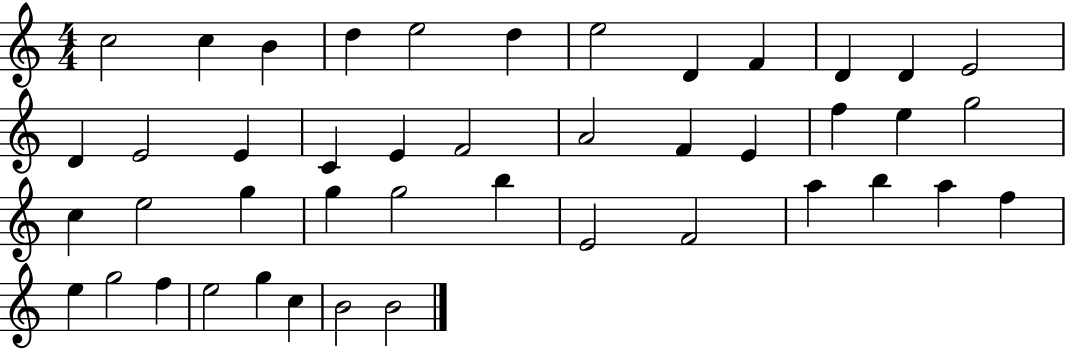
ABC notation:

X:1
T:
M:4/4
L:1/8
K:C
c4 c2 B2 | d2 e4 d2 | e4 D2 F2 | D2 D2 E4 |
D2 E4 E2 | C2 E2 F4 | A4 F2 E2 | f2 e2 g4 |
c2 e4 g2 | g2 g4 b2 | E4 F4 | a2 b2 a2 f2 |
e2 g4 f2 | e4 g2 c2 | B4 B4 |]